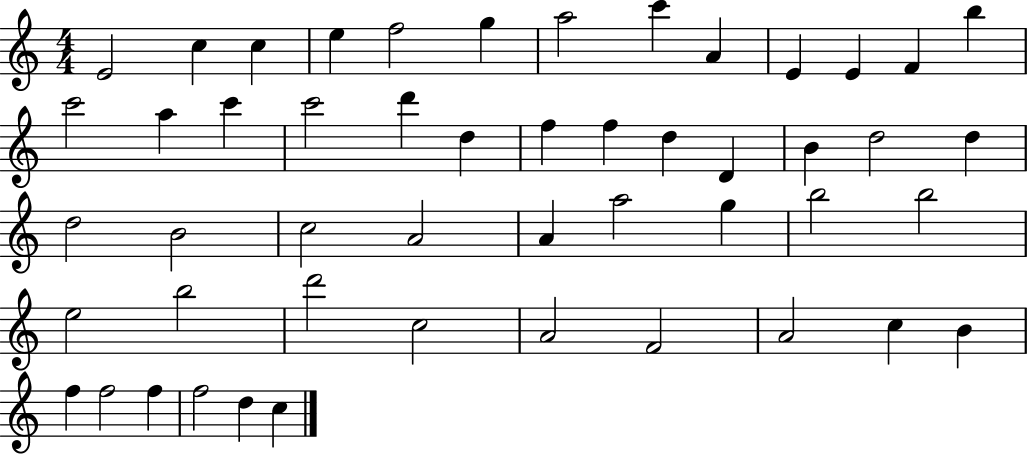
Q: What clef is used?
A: treble